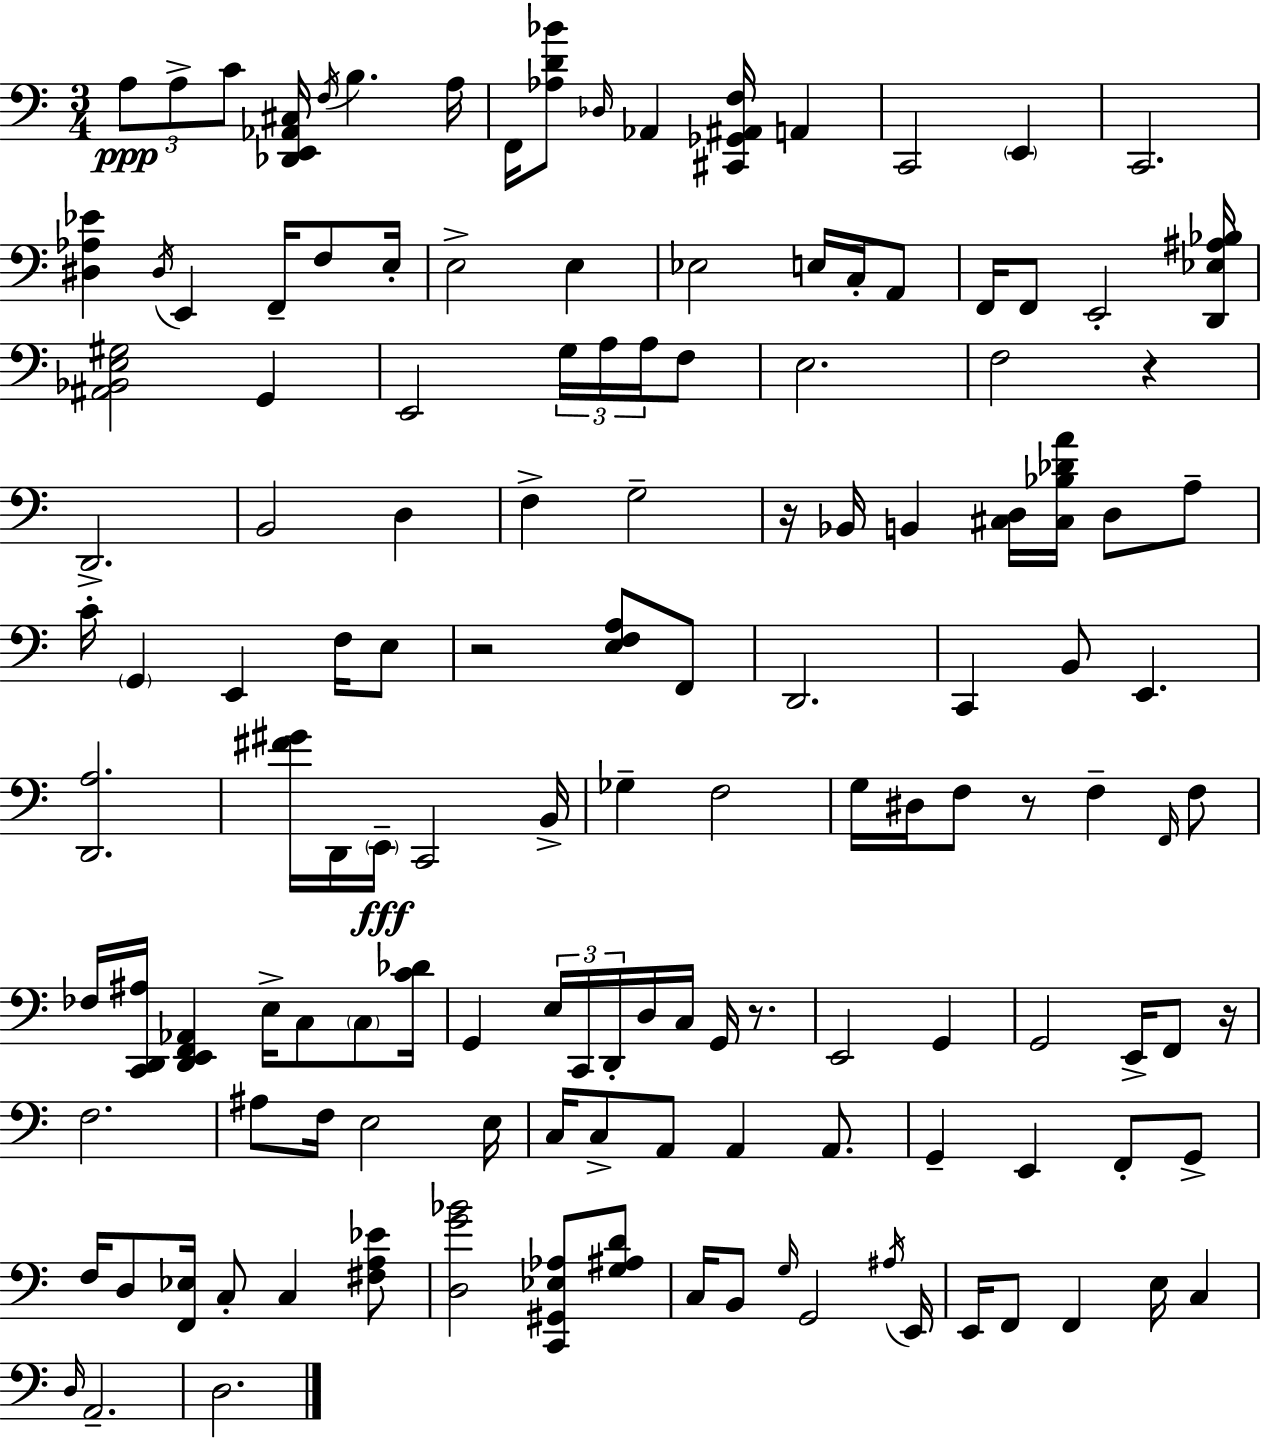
3(A3/e A3/e C4/e) [Db2,E2,Ab2,C#3]/s {F3/s} B3/q. A3/s F2/s [Ab3,D4,Bb4]/e {Db3/s} Ab2/q [C#2,Gb2,A#2,F3]/s A2/q C2/h E2/q C2/h. [D#3,Ab3,Eb4]/q {D#3/s} E2/q F2/s F3/e E3/s E3/h E3/q Eb3/h E3/s C3/s A2/e F2/s F2/e E2/h [D2,Eb3,A#3,Bb3]/s [A#2,Bb2,E3,G#3]/h G2/q E2/h 3(G3/s A3/s A3/s) F3/e E3/h. F3/h R/q D2/h. B2/h D3/q F3/q G3/h R/s Bb2/s B2/q [C#3,D3]/s [C#3,Bb3,Db4,A4]/s D3/e A3/e C4/s G2/q E2/q F3/s E3/e R/h [E3,F3,A3]/e F2/e D2/h. C2/q B2/e E2/q. [D2,A3]/h. [F#4,G#4]/s D2/s E2/s C2/h B2/s Gb3/q F3/h G3/s D#3/s F3/e R/e F3/q {F2/s} F3/e Fb3/s [C2,D2,A#3]/s [D2,E2,F2,Ab2]/q E3/s C3/e C3/e [C4,Db4]/s G2/q 3(E3/s C2/s D2/s) D3/s C3/s G2/s R/e. E2/h G2/q G2/h E2/s F2/e R/s F3/h. A#3/e F3/s E3/h E3/s C3/s C3/e A2/e A2/q A2/e. G2/q E2/q F2/e G2/e F3/s D3/e [F2,Eb3]/s C3/e C3/q [F#3,A3,Eb4]/e [D3,G4,Bb4]/h [C2,G#2,Eb3,Ab3]/e [G3,A#3,D4]/e C3/s B2/e {G3/s} G2/h {A#3/s} E2/s E2/s F2/e F2/q E3/s C3/q {D3/s} A2/h. D3/h.